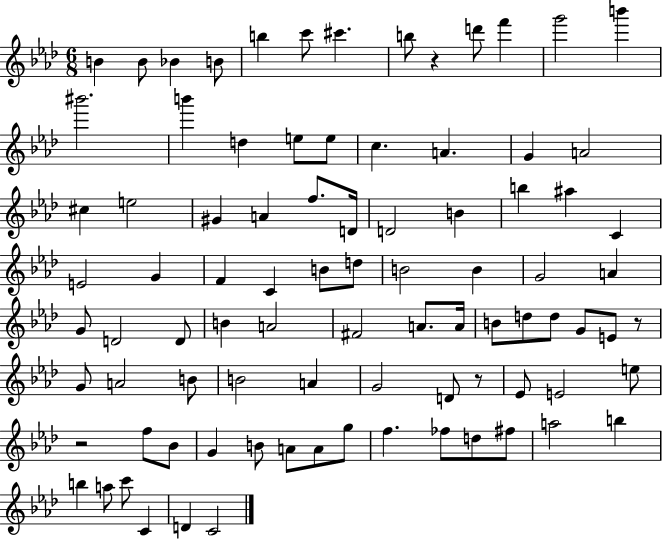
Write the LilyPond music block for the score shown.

{
  \clef treble
  \numericTimeSignature
  \time 6/8
  \key aes \major
  b'4 b'8 bes'4 b'8 | b''4 c'''8 cis'''4. | b''8 r4 d'''8 f'''4 | g'''2 b'''4 | \break bis'''2. | b'''4 d''4 e''8 e''8 | c''4. a'4. | g'4 a'2 | \break cis''4 e''2 | gis'4 a'4 f''8. d'16 | d'2 b'4 | b''4 ais''4 c'4 | \break e'2 g'4 | f'4 c'4 b'8 d''8 | b'2 b'4 | g'2 a'4 | \break g'8 d'2 d'8 | b'4 a'2 | fis'2 a'8. a'16 | b'8 d''8 d''8 g'8 e'8 r8 | \break g'8 a'2 b'8 | b'2 a'4 | g'2 d'8 r8 | ees'8 e'2 e''8 | \break r2 f''8 bes'8 | g'4 b'8 a'8 a'8 g''8 | f''4. fes''8 d''8 fis''8 | a''2 b''4 | \break b''4 a''8 c'''8 c'4 | d'4 c'2 | \bar "|."
}